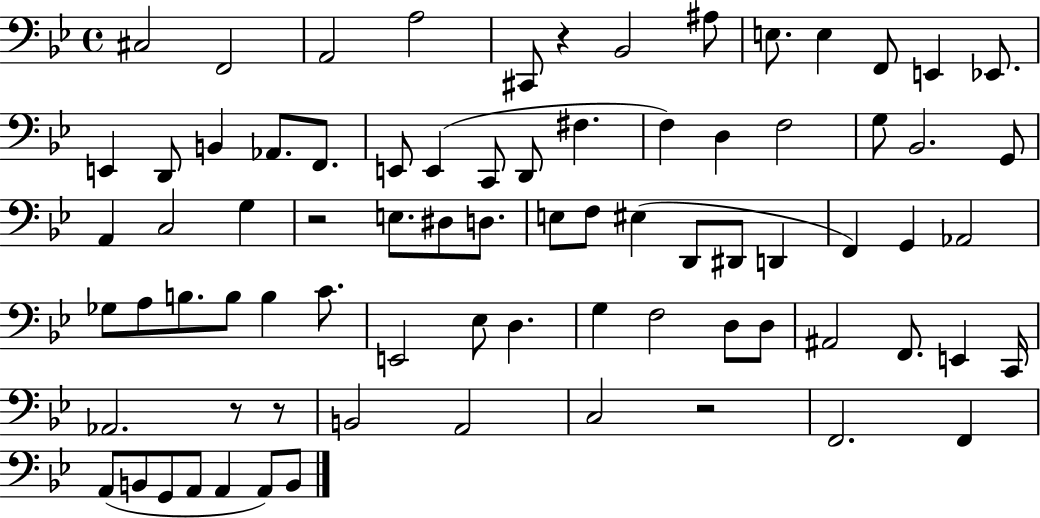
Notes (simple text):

C#3/h F2/h A2/h A3/h C#2/e R/q Bb2/h A#3/e E3/e. E3/q F2/e E2/q Eb2/e. E2/q D2/e B2/q Ab2/e. F2/e. E2/e E2/q C2/e D2/e F#3/q. F3/q D3/q F3/h G3/e Bb2/h. G2/e A2/q C3/h G3/q R/h E3/e. D#3/e D3/e. E3/e F3/e E#3/q D2/e D#2/e D2/q F2/q G2/q Ab2/h Gb3/e A3/e B3/e. B3/e B3/q C4/e. E2/h Eb3/e D3/q. G3/q F3/h D3/e D3/e A#2/h F2/e. E2/q C2/s Ab2/h. R/e R/e B2/h A2/h C3/h R/h F2/h. F2/q A2/e B2/e G2/e A2/e A2/q A2/e B2/e